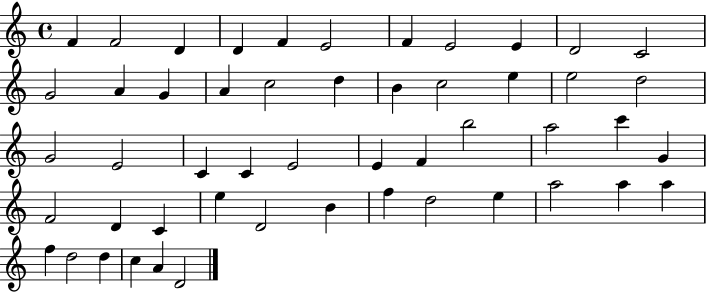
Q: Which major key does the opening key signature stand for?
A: C major